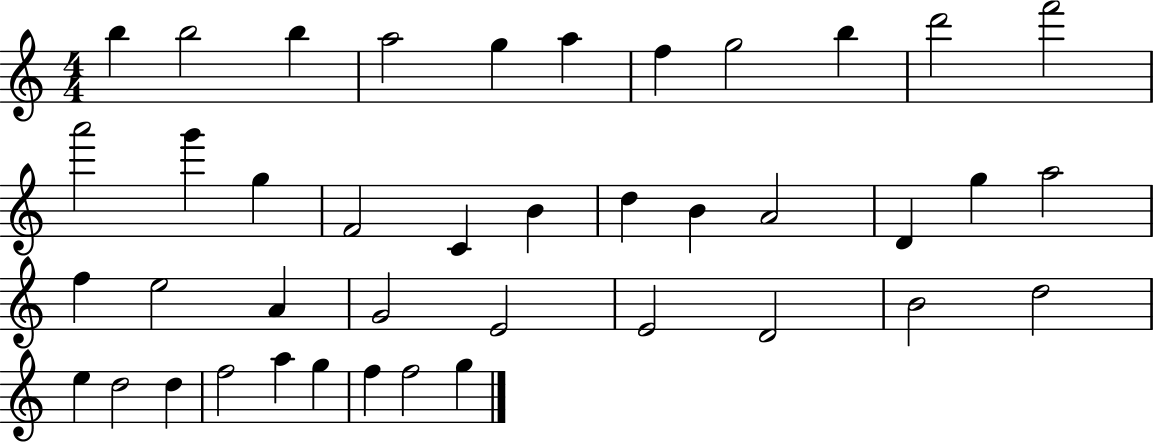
X:1
T:
M:4/4
L:1/8
K:C
b2 b4 b2 | a4 g2 a2 | f2 g4 b2 | d'4 f'4 |
a'4 g'2 g2 | F4 C2 B2 | d2 B2 A4 | D2 g2 a4 |
f2 e4 A2 | G4 E4 | E4 D4 | B4 d4 |
e2 d4 d2 | f4 a2 g2 | f2 f4 g2 |]